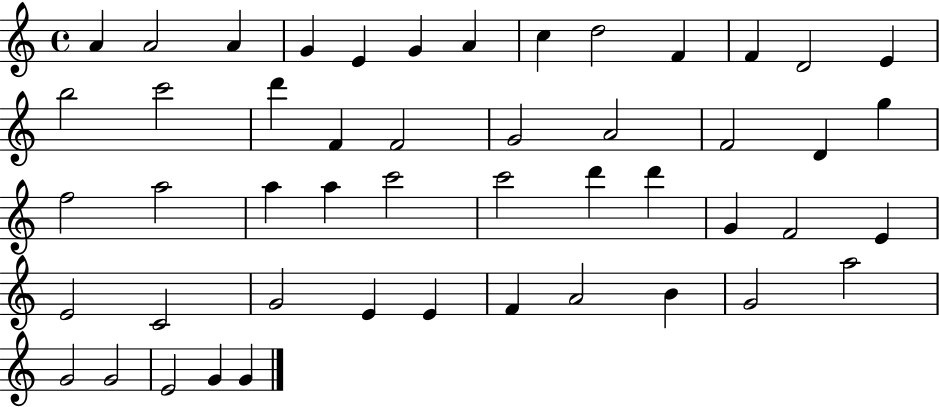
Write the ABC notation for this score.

X:1
T:
M:C
L:1/8
K:C
A2 A4 A2 | G2 E2 G2 A2 | c2 d4 F2 | F2 D4 E2 |
b4 c'4 | d'2 F2 F4 | G4 A4 | F4 D2 g2 |
f4 a4 | a2 a2 c'4 | c'4 d'2 d'2 | G2 F4 E2 |
E4 C4 | G4 E2 E2 | F2 A4 B2 | G4 a4 |
G4 G4 | E4 G2 G2 |]